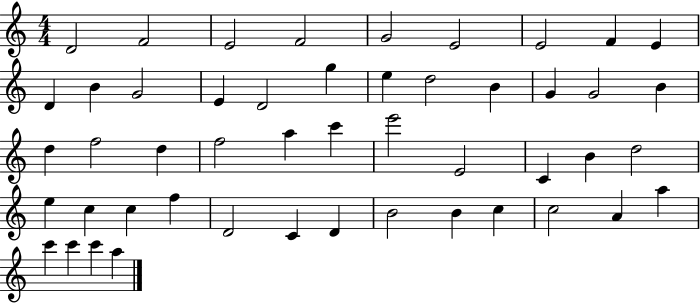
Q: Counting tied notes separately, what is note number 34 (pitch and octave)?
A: C5